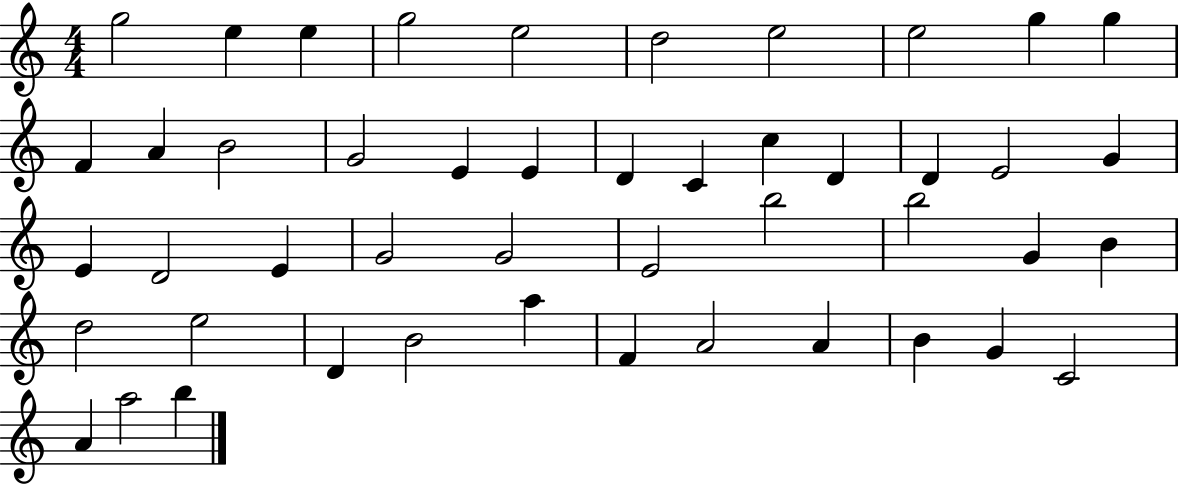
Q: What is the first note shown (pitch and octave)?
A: G5